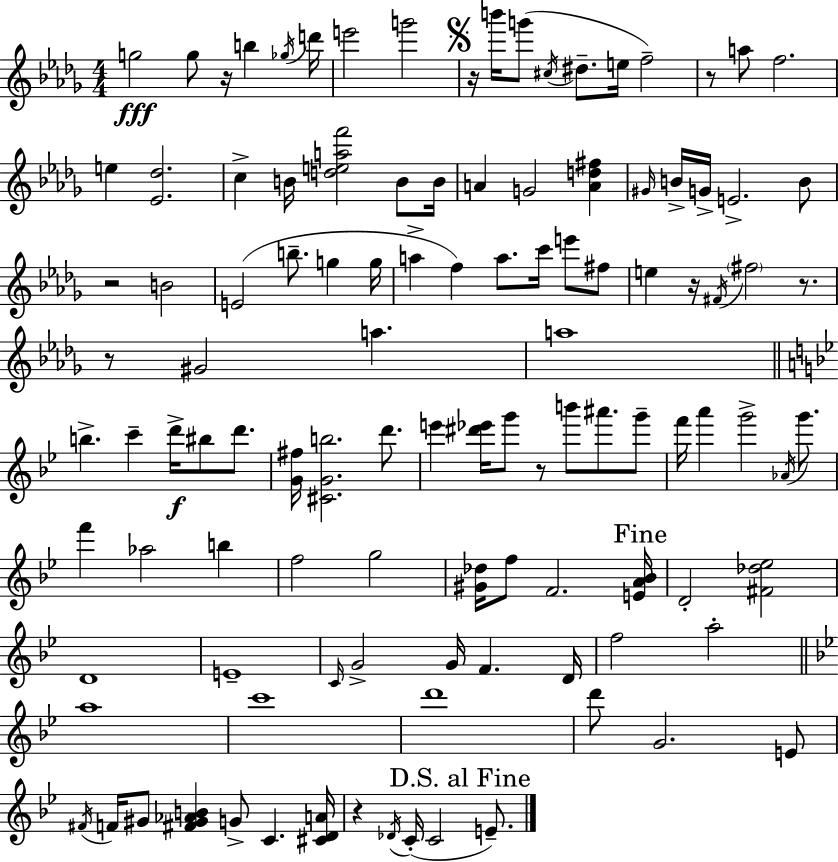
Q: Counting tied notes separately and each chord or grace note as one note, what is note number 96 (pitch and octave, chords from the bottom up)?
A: [F#4,G#4,Ab4,B4]